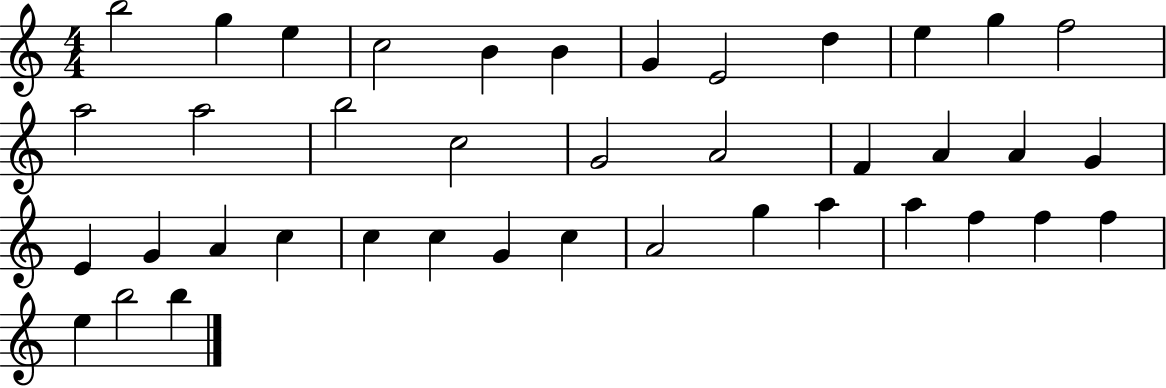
X:1
T:
M:4/4
L:1/8
K:C
b4 g2 e2 | c4 B2 B2 | G2 E4 d2 | e2 g2 f4 |
a4 a4 | b4 c4 | G4 A4 | F2 A2 A2 G2 |
E2 G2 A2 c2 | c2 c2 G2 c2 | A4 g2 a2 | a2 f2 f2 f2 |
e2 b4 b2 |]